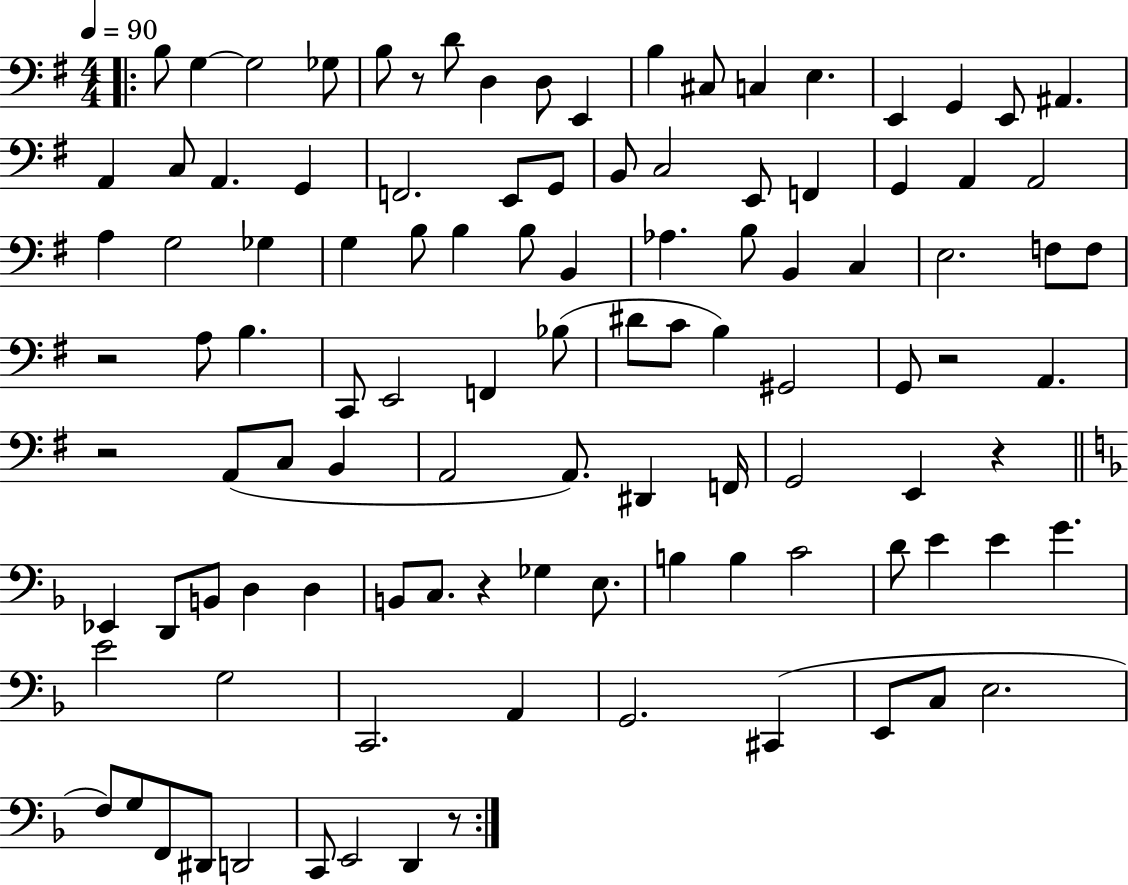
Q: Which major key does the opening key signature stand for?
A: G major